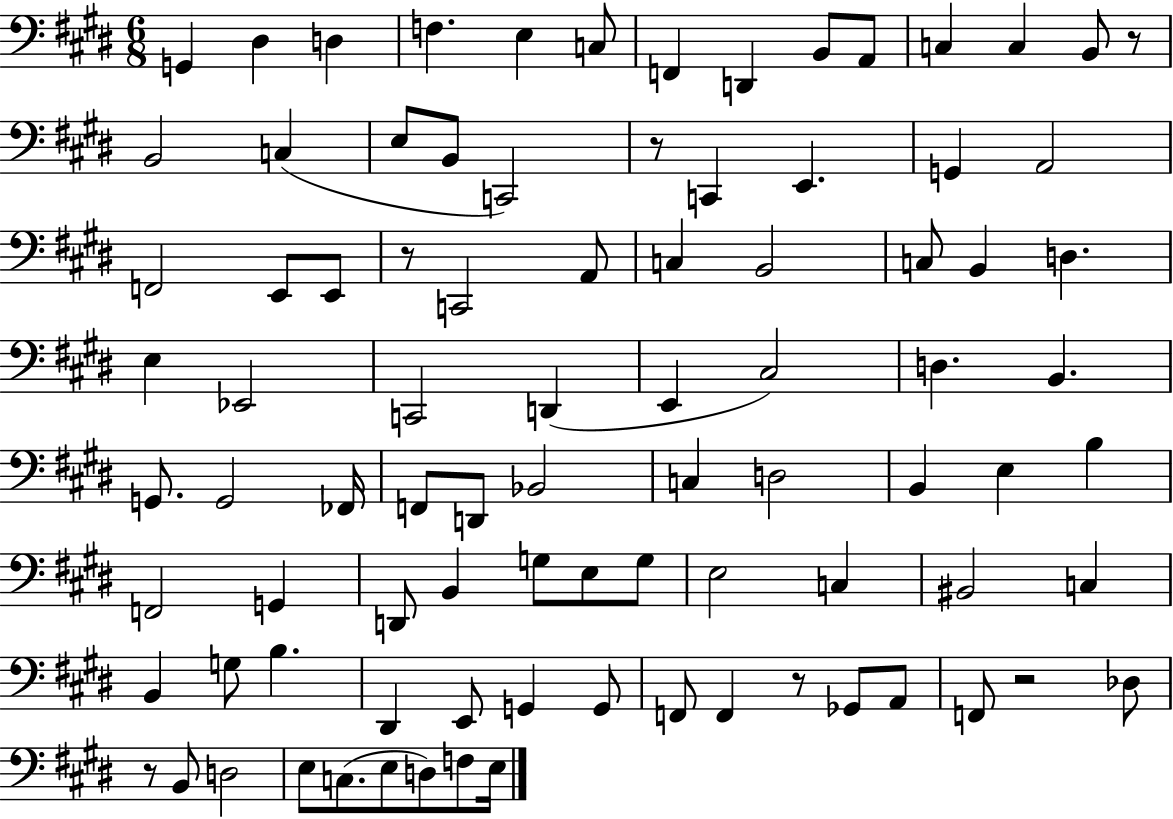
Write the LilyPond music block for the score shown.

{
  \clef bass
  \numericTimeSignature
  \time 6/8
  \key e \major
  g,4 dis4 d4 | f4. e4 c8 | f,4 d,4 b,8 a,8 | c4 c4 b,8 r8 | \break b,2 c4( | e8 b,8 c,2) | r8 c,4 e,4. | g,4 a,2 | \break f,2 e,8 e,8 | r8 c,2 a,8 | c4 b,2 | c8 b,4 d4. | \break e4 ees,2 | c,2 d,4( | e,4 cis2) | d4. b,4. | \break g,8. g,2 fes,16 | f,8 d,8 bes,2 | c4 d2 | b,4 e4 b4 | \break f,2 g,4 | d,8 b,4 g8 e8 g8 | e2 c4 | bis,2 c4 | \break b,4 g8 b4. | dis,4 e,8 g,4 g,8 | f,8 f,4 r8 ges,8 a,8 | f,8 r2 des8 | \break r8 b,8 d2 | e8 c8.( e8 d8) f8 e16 | \bar "|."
}